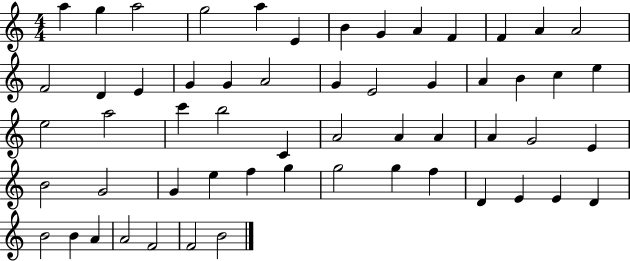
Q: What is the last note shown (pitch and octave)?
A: B4